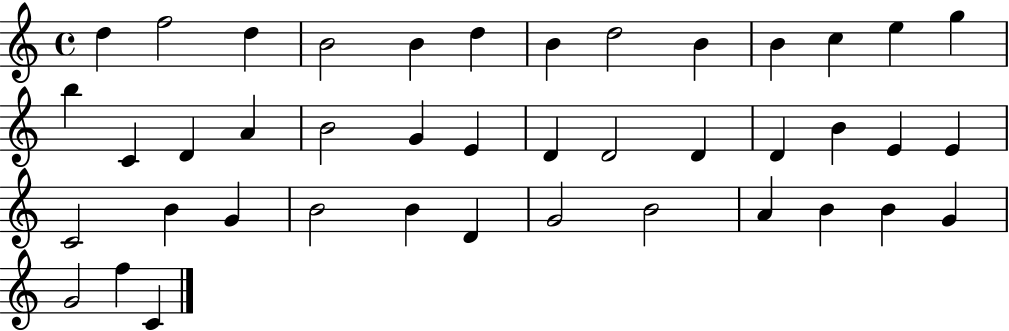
{
  \clef treble
  \time 4/4
  \defaultTimeSignature
  \key c \major
  d''4 f''2 d''4 | b'2 b'4 d''4 | b'4 d''2 b'4 | b'4 c''4 e''4 g''4 | \break b''4 c'4 d'4 a'4 | b'2 g'4 e'4 | d'4 d'2 d'4 | d'4 b'4 e'4 e'4 | \break c'2 b'4 g'4 | b'2 b'4 d'4 | g'2 b'2 | a'4 b'4 b'4 g'4 | \break g'2 f''4 c'4 | \bar "|."
}